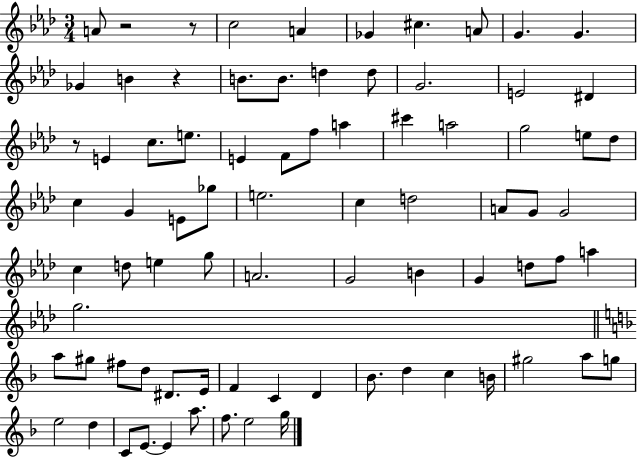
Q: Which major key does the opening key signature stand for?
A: Ab major